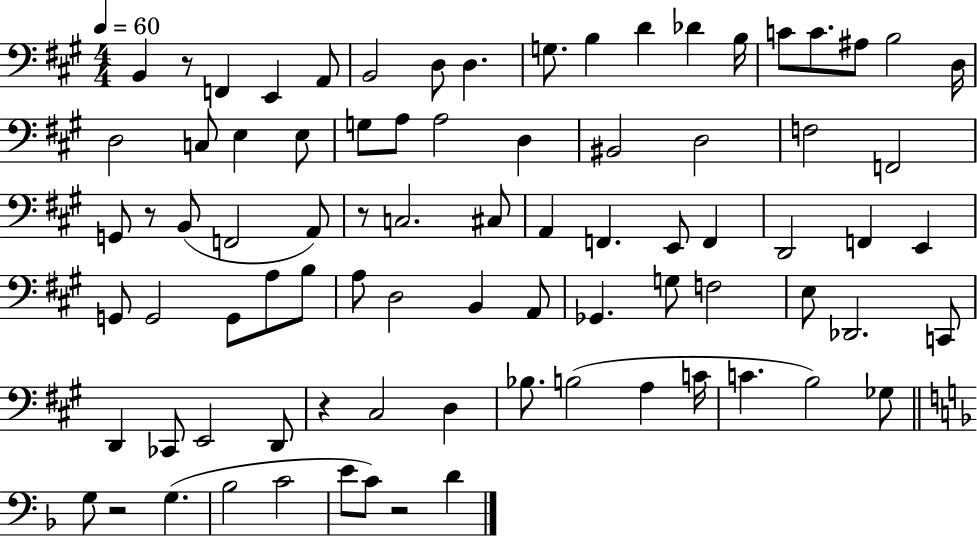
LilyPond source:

{
  \clef bass
  \numericTimeSignature
  \time 4/4
  \key a \major
  \tempo 4 = 60
  b,4 r8 f,4 e,4 a,8 | b,2 d8 d4. | g8. b4 d'4 des'4 b16 | c'8 c'8. ais8 b2 d16 | \break d2 c8 e4 e8 | g8 a8 a2 d4 | bis,2 d2 | f2 f,2 | \break g,8 r8 b,8( f,2 a,8) | r8 c2. cis8 | a,4 f,4. e,8 f,4 | d,2 f,4 e,4 | \break g,8 g,2 g,8 a8 b8 | a8 d2 b,4 a,8 | ges,4. g8 f2 | e8 des,2. c,8 | \break d,4 ces,8 e,2 d,8 | r4 cis2 d4 | bes8. b2( a4 c'16 | c'4. b2) ges8 | \break \bar "||" \break \key d \minor g8 r2 g4.( | bes2 c'2 | e'8 c'8) r2 d'4 | \bar "|."
}